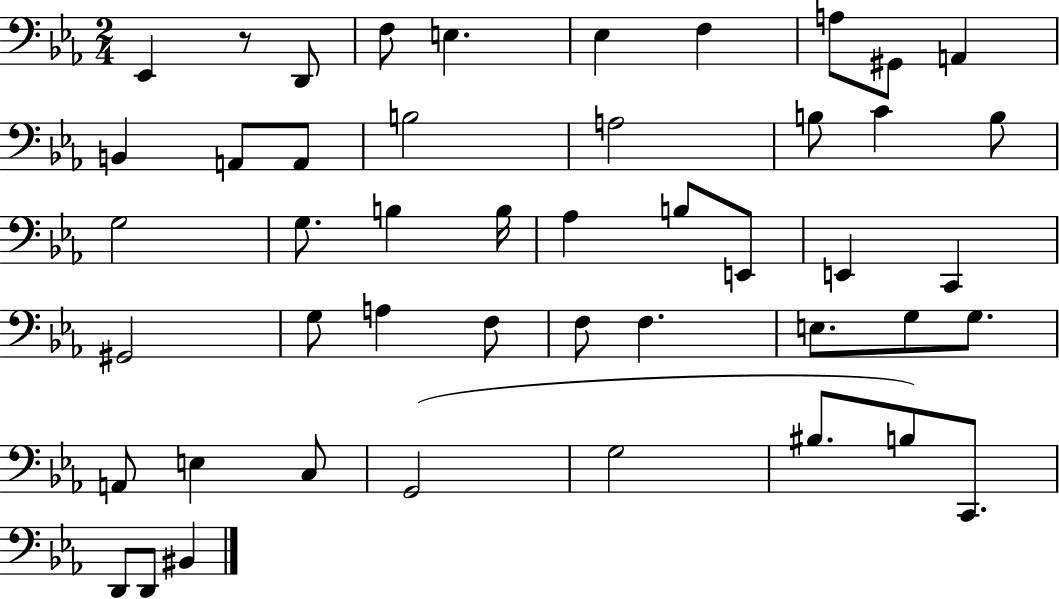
{
  \clef bass
  \numericTimeSignature
  \time 2/4
  \key ees \major
  ees,4 r8 d,8 | f8 e4. | ees4 f4 | a8 gis,8 a,4 | \break b,4 a,8 a,8 | b2 | a2 | b8 c'4 b8 | \break g2 | g8. b4 b16 | aes4 b8 e,8 | e,4 c,4 | \break gis,2 | g8 a4 f8 | f8 f4. | e8. g8 g8. | \break a,8 e4 c8 | g,2( | g2 | bis8. b8) c,8. | \break d,8 d,8 bis,4 | \bar "|."
}